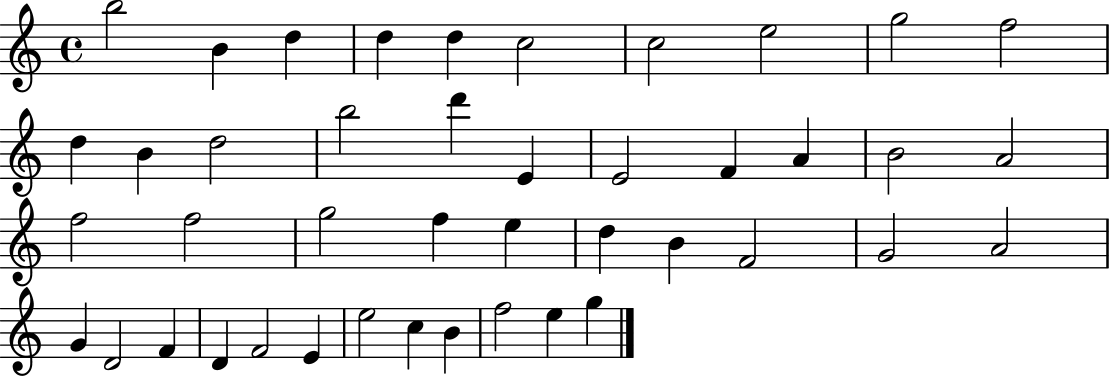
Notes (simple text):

B5/h B4/q D5/q D5/q D5/q C5/h C5/h E5/h G5/h F5/h D5/q B4/q D5/h B5/h D6/q E4/q E4/h F4/q A4/q B4/h A4/h F5/h F5/h G5/h F5/q E5/q D5/q B4/q F4/h G4/h A4/h G4/q D4/h F4/q D4/q F4/h E4/q E5/h C5/q B4/q F5/h E5/q G5/q